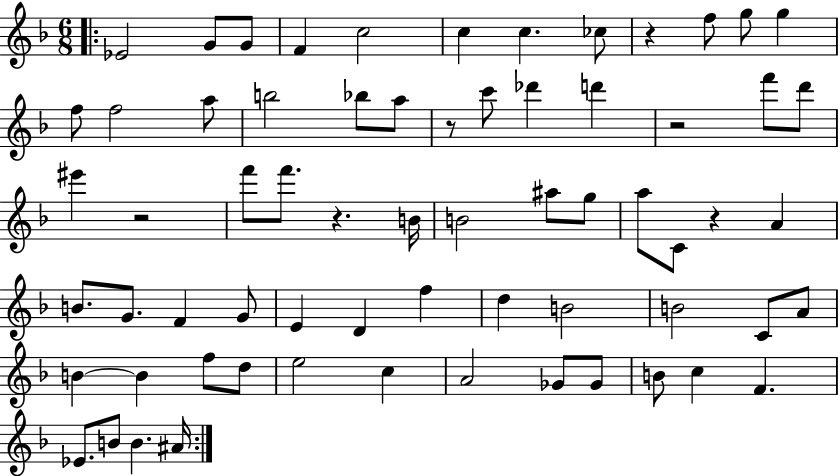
Eb4/h G4/e G4/e F4/q C5/h C5/q C5/q. Cb5/e R/q F5/e G5/e G5/q F5/e F5/h A5/e B5/h Bb5/e A5/e R/e C6/e Db6/q D6/q R/h F6/e D6/e E#6/q R/h F6/e F6/e. R/q. B4/s B4/h A#5/e G5/e A5/e C4/e R/q A4/q B4/e. G4/e. F4/q G4/e E4/q D4/q F5/q D5/q B4/h B4/h C4/e A4/e B4/q B4/q F5/e D5/e E5/h C5/q A4/h Gb4/e Gb4/e B4/e C5/q F4/q. Eb4/e. B4/e B4/q. A#4/s